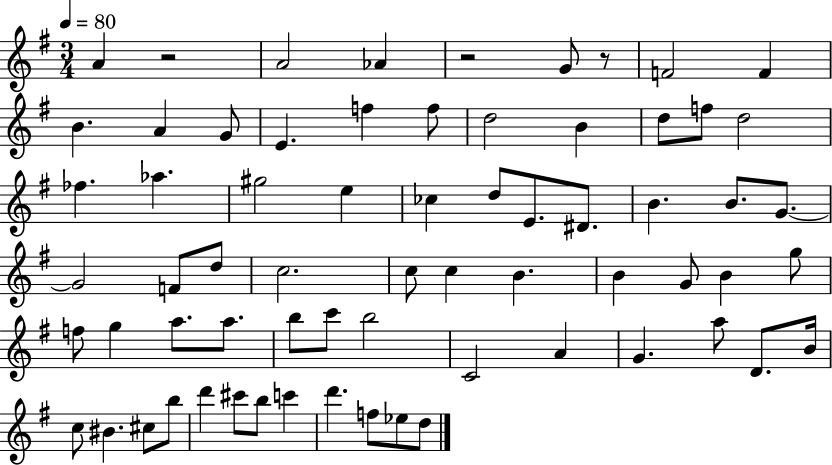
{
  \clef treble
  \numericTimeSignature
  \time 3/4
  \key g \major
  \tempo 4 = 80
  a'4 r2 | a'2 aes'4 | r2 g'8 r8 | f'2 f'4 | \break b'4. a'4 g'8 | e'4. f''4 f''8 | d''2 b'4 | d''8 f''8 d''2 | \break fes''4. aes''4. | gis''2 e''4 | ces''4 d''8 e'8. dis'8. | b'4. b'8. g'8.~ | \break g'2 f'8 d''8 | c''2. | c''8 c''4 b'4. | b'4 g'8 b'4 g''8 | \break f''8 g''4 a''8. a''8. | b''8 c'''8 b''2 | c'2 a'4 | g'4. a''8 d'8. b'16 | \break c''8 bis'4. cis''8 b''8 | d'''4 cis'''8 b''8 c'''4 | d'''4. f''8 ees''8 d''8 | \bar "|."
}